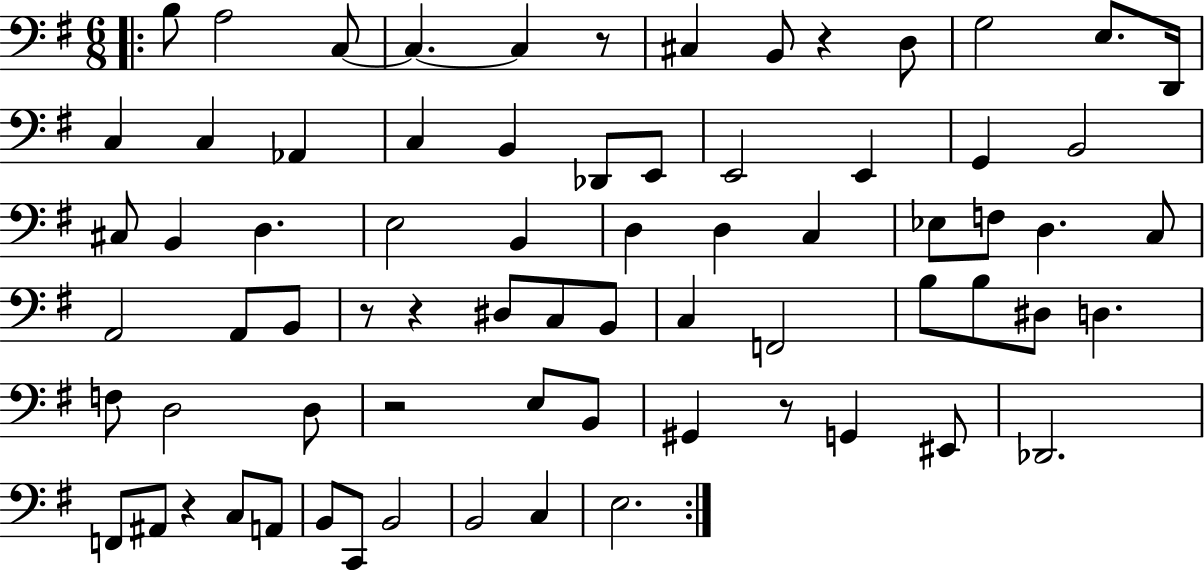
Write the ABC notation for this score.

X:1
T:
M:6/8
L:1/8
K:G clef=bass
|: B, A,4 C,- | C,3- C,2 z | ^C,2 B,, z2 D, | G,4 E,3/2 D,,/2 |
C,2 C,2 _A,,2 | C,2 B,,2 _D,, E,, | E,,4 E,,2 | G,,2 B,,4 |
^C, B,,2 D,3 | E,4 B,,2 | D,2 D,2 C,2 | _E, =F, D,3 C, |
A,,4 A,, B,, | z z2 ^D, C, B,, | C,2 =F,,4 | B, B, ^D, =D,3 |
=F, D,4 D, | z4 E, B,, | ^G,,2 z =G,,2 ^E,, | _D,,6 |
=F,, ^A,, z2 C, =A,, | B,, C,, B,,4 | B,,4 C,2 | E,6 :|